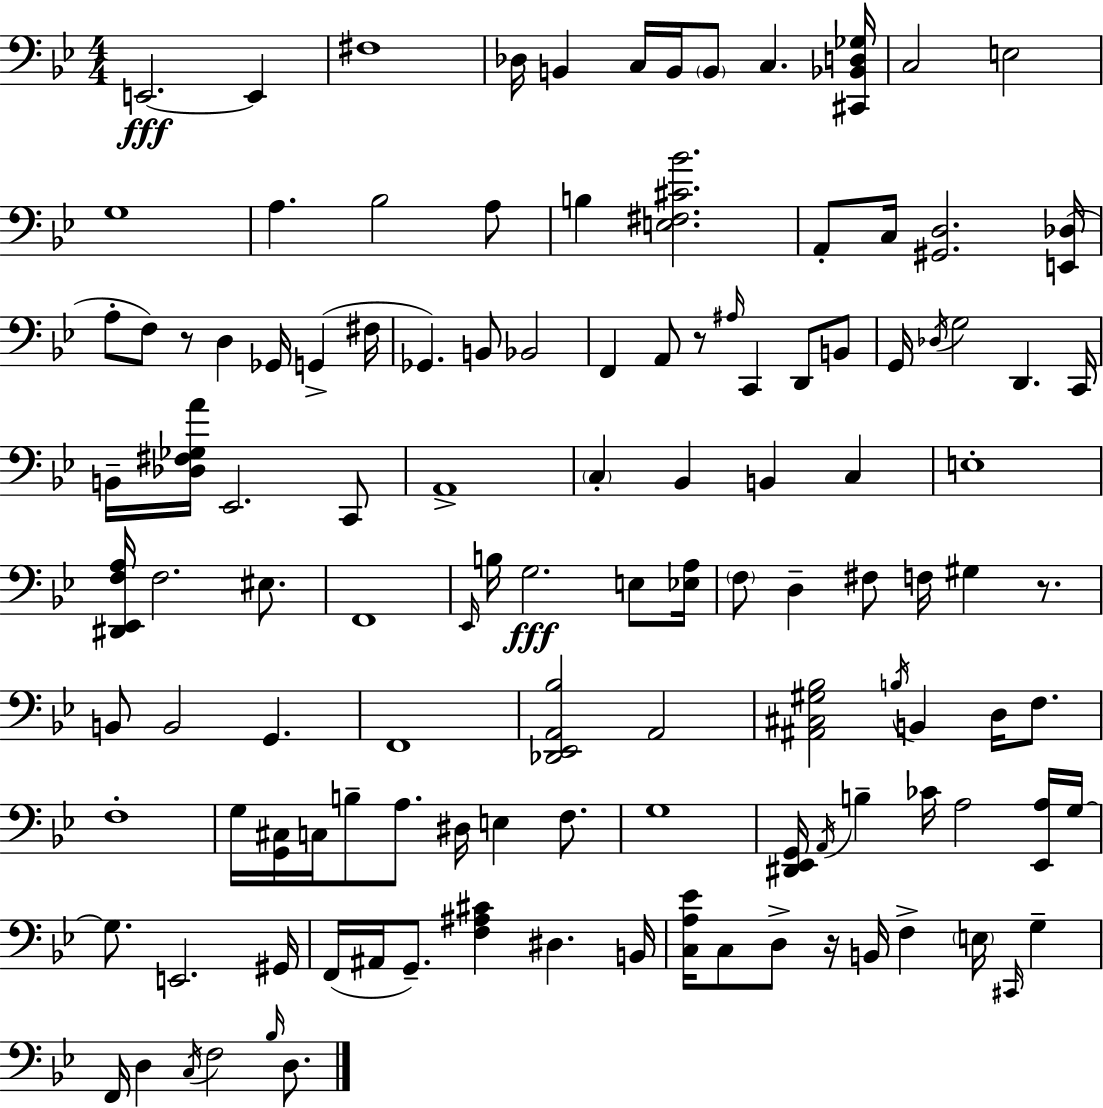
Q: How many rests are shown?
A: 4